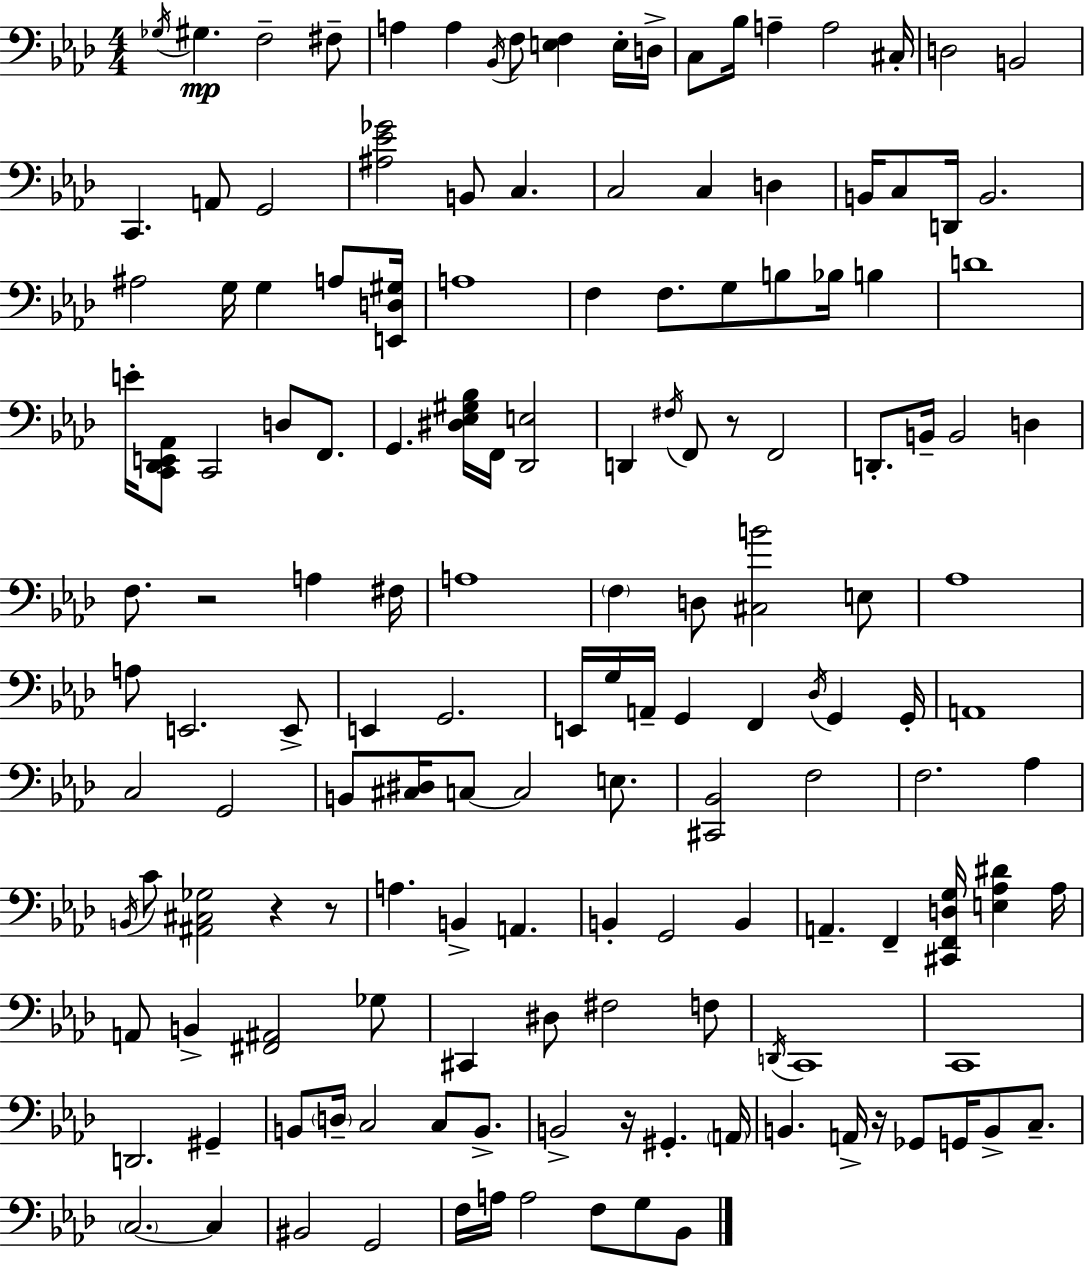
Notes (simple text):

{Gb3/s} G#3/q. F3/h F#3/e A3/q A3/q {Bb2/s} F3/e [E3,F3]/q E3/s D3/s C3/e Bb3/s A3/q A3/h C#3/s D3/h B2/h C2/q. A2/e G2/h [A#3,Eb4,Gb4]/h B2/e C3/q. C3/h C3/q D3/q B2/s C3/e D2/s B2/h. A#3/h G3/s G3/q A3/e [E2,D3,G#3]/s A3/w F3/q F3/e. G3/e B3/e Bb3/s B3/q D4/w E4/s [C2,Db2,E2,Ab2]/e C2/h D3/e F2/e. G2/q. [D#3,Eb3,G#3,Bb3]/s F2/s [Db2,E3]/h D2/q {F#3/s} F2/e R/e F2/h D2/e. B2/s B2/h D3/q F3/e. R/h A3/q F#3/s A3/w F3/q D3/e [C#3,B4]/h E3/e Ab3/w A3/e E2/h. E2/e E2/q G2/h. E2/s G3/s A2/s G2/q F2/q {Db3/s} G2/q G2/s A2/w C3/h G2/h B2/e [C#3,D#3]/s C3/e C3/h E3/e. [C#2,Bb2]/h F3/h F3/h. Ab3/q {B2/s} C4/e [A#2,C#3,Gb3]/h R/q R/e A3/q. B2/q A2/q. B2/q G2/h B2/q A2/q. F2/q [C#2,F2,D3,G3]/s [E3,Ab3,D#4]/q Ab3/s A2/e B2/q [F#2,A#2]/h Gb3/e C#2/q D#3/e F#3/h F3/e {D2/s} C2/w C2/w D2/h. G#2/q B2/e D3/s C3/h C3/e B2/e. B2/h R/s G#2/q. A2/s B2/q. A2/s R/s Gb2/e G2/s B2/e C3/e. C3/h. C3/q B#2/h G2/h F3/s A3/s A3/h F3/e G3/e Bb2/e